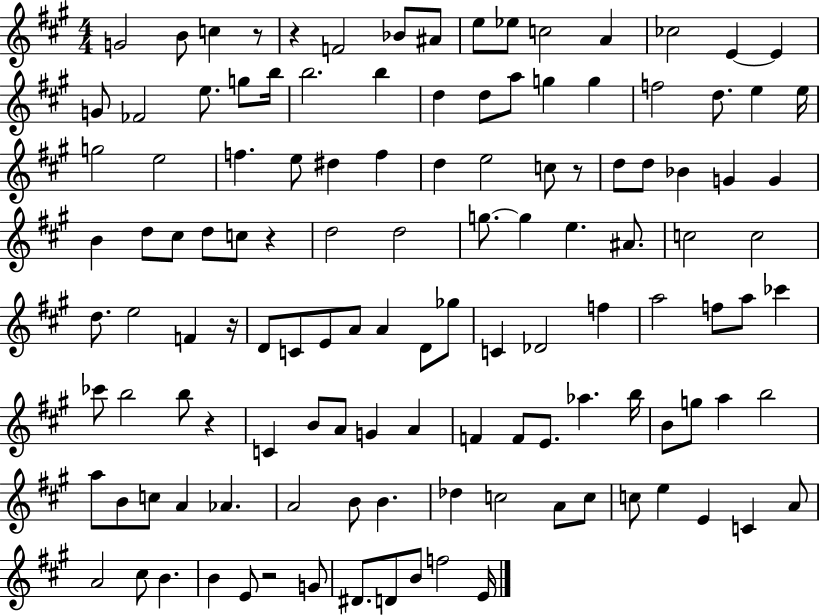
{
  \clef treble
  \numericTimeSignature
  \time 4/4
  \key a \major
  g'2 b'8 c''4 r8 | r4 f'2 bes'8 ais'8 | e''8 ees''8 c''2 a'4 | ces''2 e'4~ e'4 | \break g'8 fes'2 e''8. g''8 b''16 | b''2. b''4 | d''4 d''8 a''8 g''4 g''4 | f''2 d''8. e''4 e''16 | \break g''2 e''2 | f''4. e''8 dis''4 f''4 | d''4 e''2 c''8 r8 | d''8 d''8 bes'4 g'4 g'4 | \break b'4 d''8 cis''8 d''8 c''8 r4 | d''2 d''2 | g''8.~ g''4 e''4. ais'8. | c''2 c''2 | \break d''8. e''2 f'4 r16 | d'8 c'8 e'8 a'8 a'4 d'8 ges''8 | c'4 des'2 f''4 | a''2 f''8 a''8 ces'''4 | \break ces'''8 b''2 b''8 r4 | c'4 b'8 a'8 g'4 a'4 | f'4 f'8 e'8. aes''4. b''16 | b'8 g''8 a''4 b''2 | \break a''8 b'8 c''8 a'4 aes'4. | a'2 b'8 b'4. | des''4 c''2 a'8 c''8 | c''8 e''4 e'4 c'4 a'8 | \break a'2 cis''8 b'4. | b'4 e'8 r2 g'8 | dis'8. d'8 b'8 f''2 e'16 | \bar "|."
}